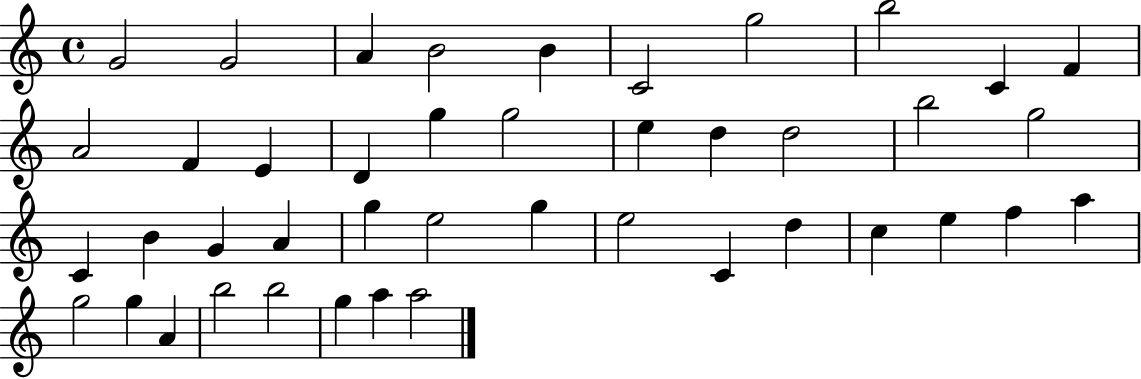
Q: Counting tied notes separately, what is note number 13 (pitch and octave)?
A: E4